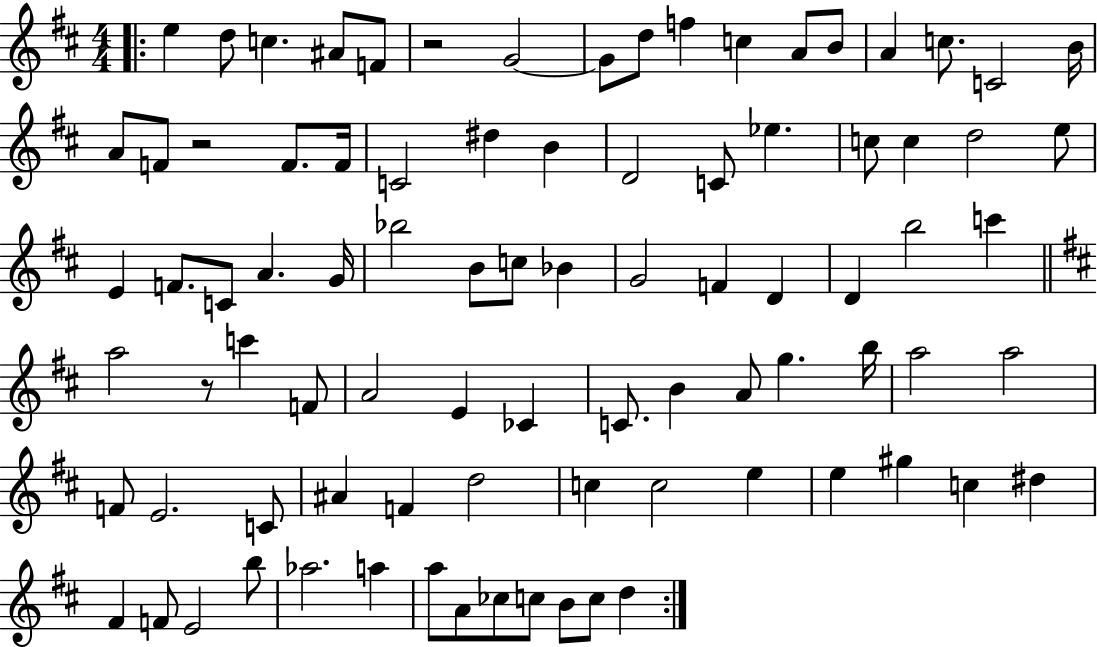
{
  \clef treble
  \numericTimeSignature
  \time 4/4
  \key d \major
  \repeat volta 2 { \bar ".|:" e''4 d''8 c''4. ais'8 f'8 | r2 g'2~ | g'8 d''8 f''4 c''4 a'8 b'8 | a'4 c''8. c'2 b'16 | \break a'8 f'8 r2 f'8. f'16 | c'2 dis''4 b'4 | d'2 c'8 ees''4. | c''8 c''4 d''2 e''8 | \break e'4 f'8. c'8 a'4. g'16 | bes''2 b'8 c''8 bes'4 | g'2 f'4 d'4 | d'4 b''2 c'''4 | \break \bar "||" \break \key b \minor a''2 r8 c'''4 f'8 | a'2 e'4 ces'4 | c'8. b'4 a'8 g''4. b''16 | a''2 a''2 | \break f'8 e'2. c'8 | ais'4 f'4 d''2 | c''4 c''2 e''4 | e''4 gis''4 c''4 dis''4 | \break fis'4 f'8 e'2 b''8 | aes''2. a''4 | a''8 a'8 ces''8 c''8 b'8 c''8 d''4 | }
}